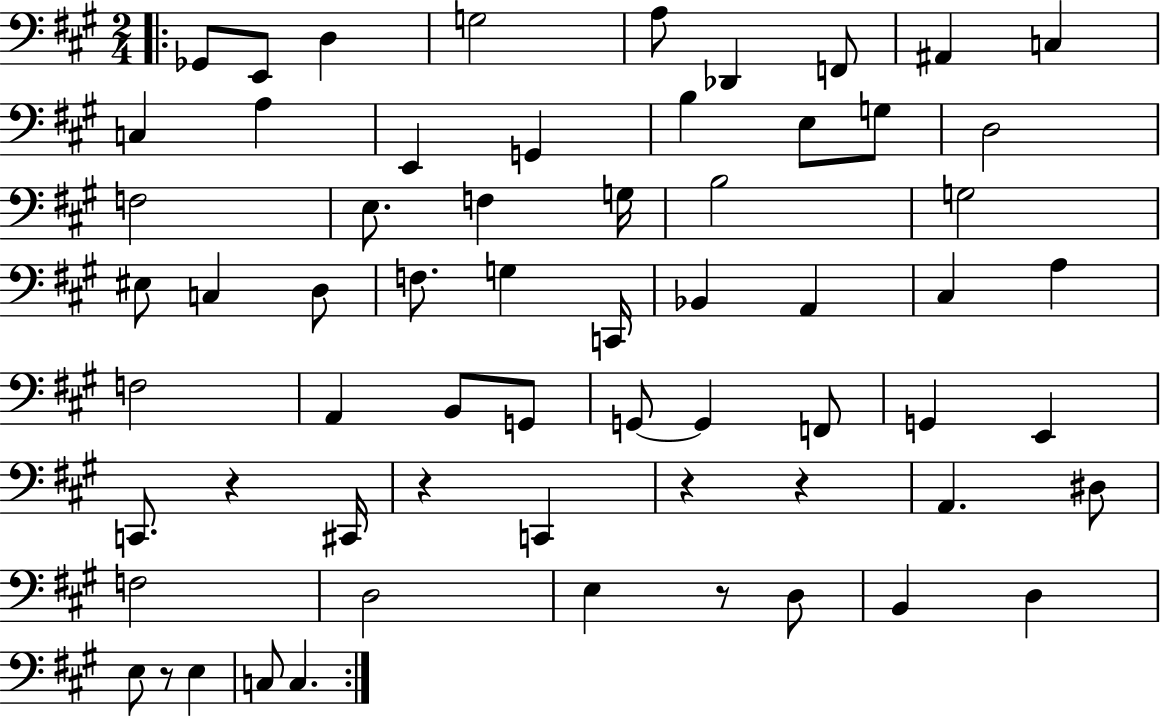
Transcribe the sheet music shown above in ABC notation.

X:1
T:
M:2/4
L:1/8
K:A clef=bass
|: _G,, E,, D,2 | =G,4 | A, _D,,2 =F,, | ^A,,2 =C,2 |
=C,2 A,2 | E,,2 =G,,2 | B,2 E, =G, | D,4 |
=F,4 | E,3/2 =F,2 =G,/2 | B,4 | =G,4 |
^E, =C,2 D, | =F,3/2 =G,2 =C,,/2 | _B,,2 A,,2 | C,2 A,2 |
=F,4 | A,,2 B,, =G,, | =G,,- =G,,2 =F,, | =G,,2 E,,2 |
=C,,3/2 z2 ^C,,/2 | z2 =C,,2 | z2 z2 | A,,3 ^D, |
=F,4 | D,4 | E,2 z D, | B,,2 D,2 |
E, z E,2 | =C, =C,3 :|